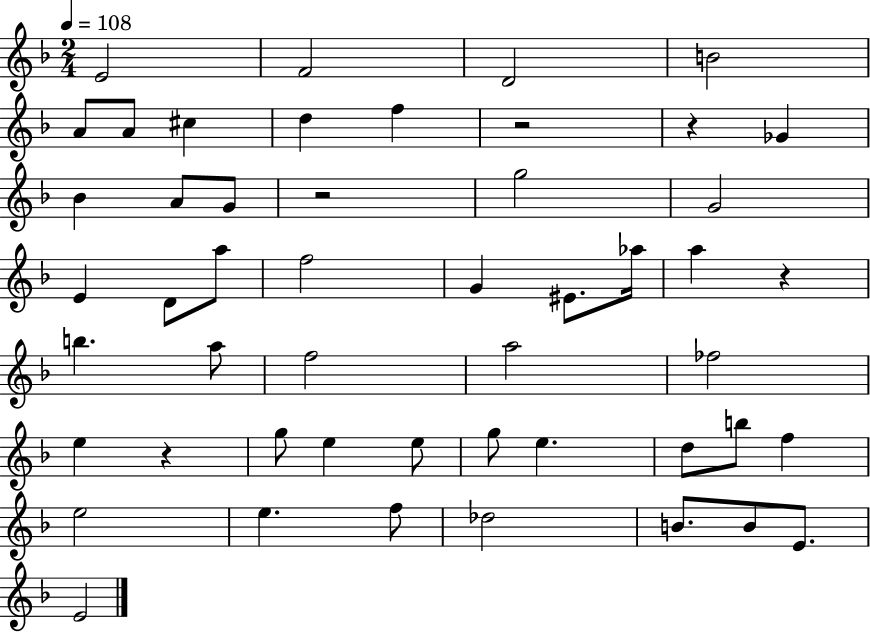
X:1
T:
M:2/4
L:1/8
Q:1/4=108
K:F
E4 | F4 | D4 | =B4 |
A A ^c2 | d2 f2 | z4 | z2 _G2 |
B2 A G | z4 | g4 | G4 |
E2 D a | f4 | G2 ^E3/2 _a/2 | a2 z2 |
=b3 a | f4 | a4 | _f4 |
e2 z2 | g e2 e | g e3 | d =b f2 |
e4 | e3 f | _d4 | =B3/2 =B E3/2 |
E4 |]